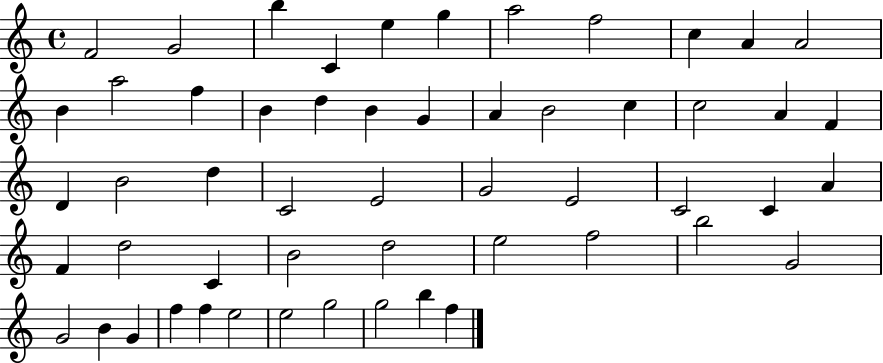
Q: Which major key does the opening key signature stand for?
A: C major